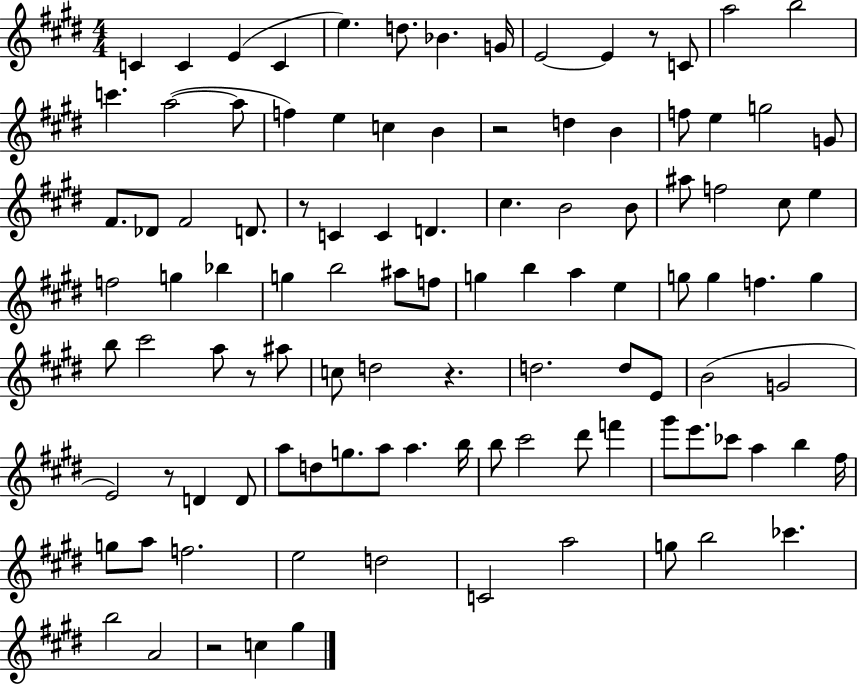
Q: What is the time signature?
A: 4/4